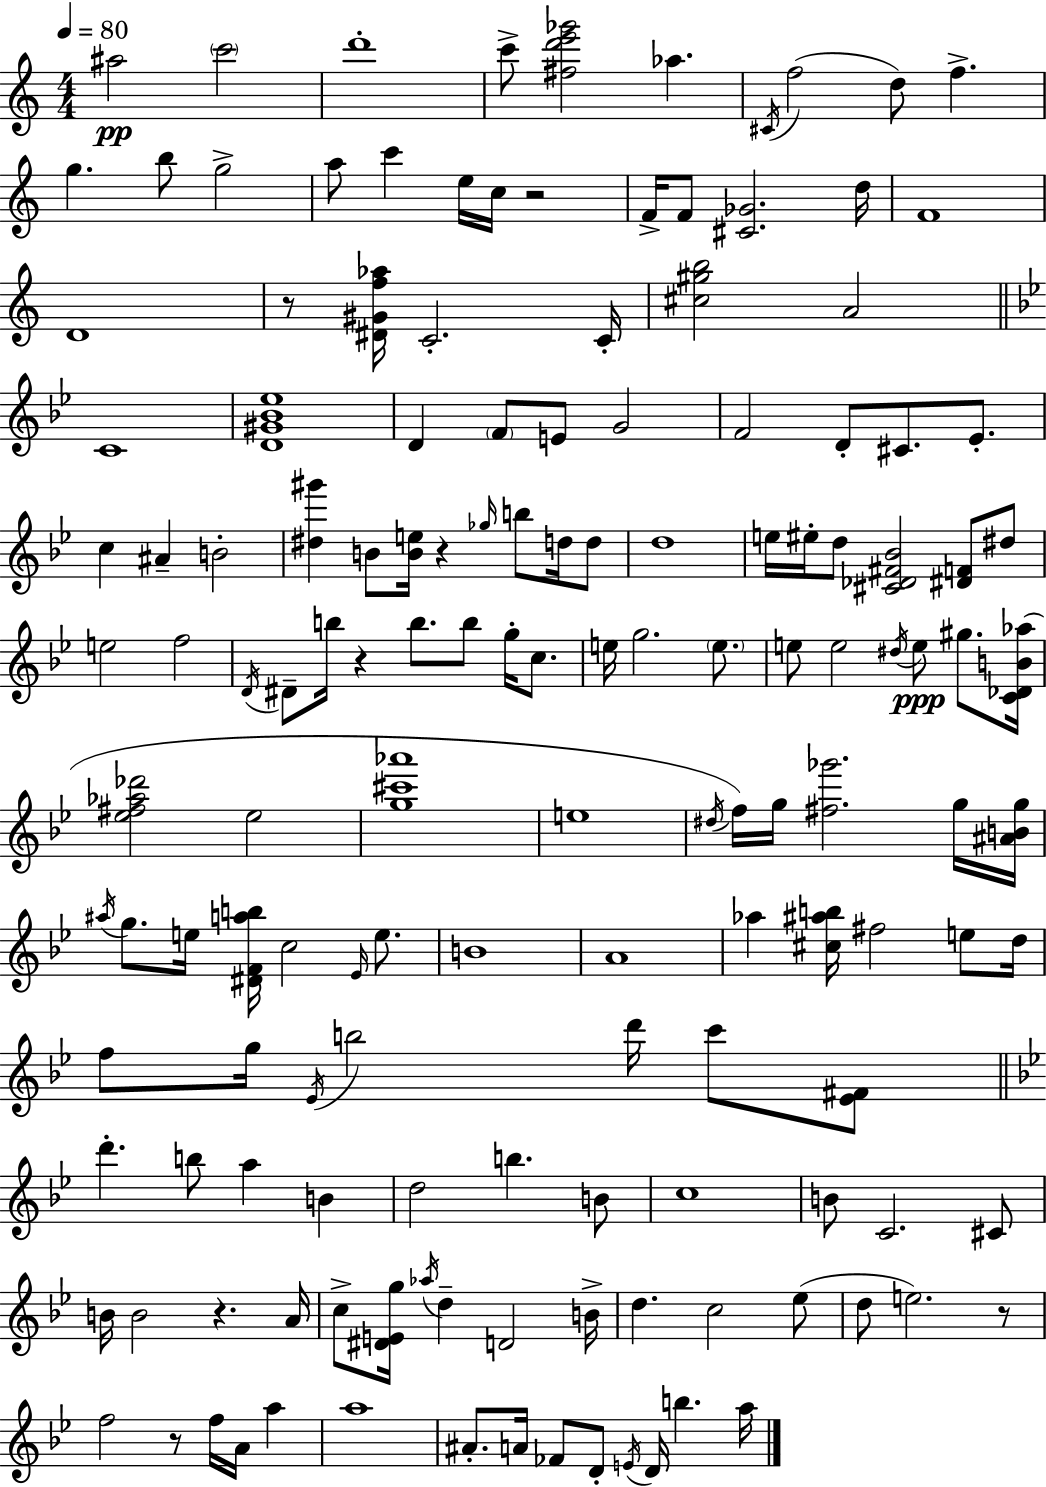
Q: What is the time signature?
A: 4/4